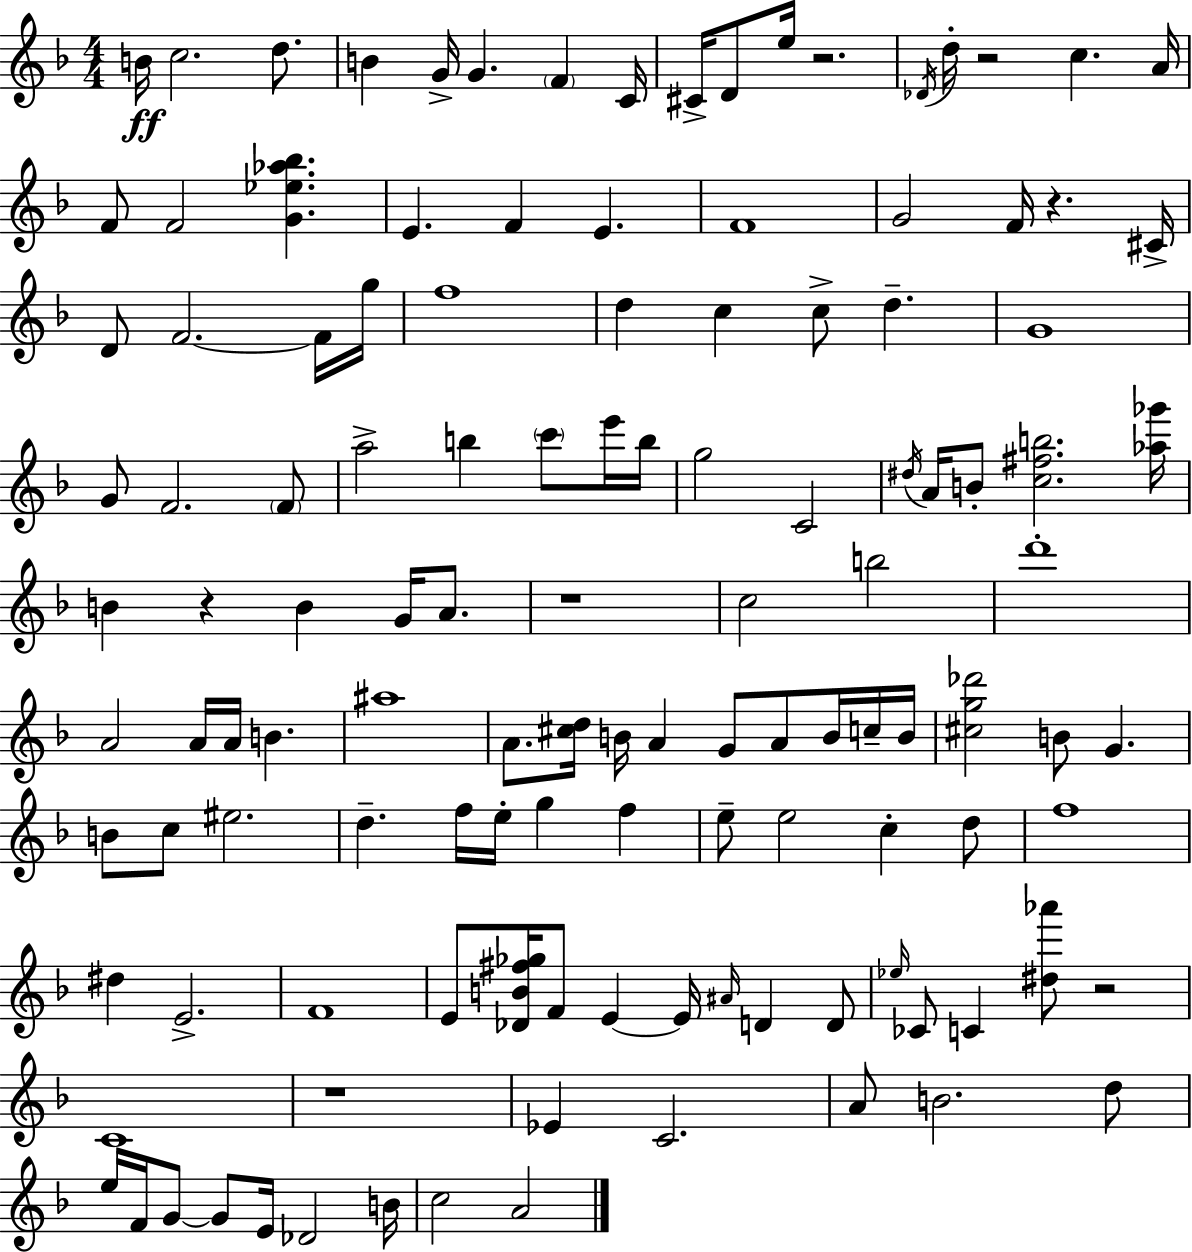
X:1
T:
M:4/4
L:1/8
K:F
!ff!=B/2 c6 d3/2 | =B2 !accent!G/2 G3 F2 C/2 | !accent!^C/2 D e/2 z6 | {/_D/2} .=d/2 z4 c3 A/2 |
F F4 [G_e_ab]3 | E3 F2 E3 | F8 | G4 F/2 z3 !accent!^C/2 |
D F6- F/2 g/2 | f8 | d2 c2 !accent!c !tenuto!d3 | G8 |
G F6 F | !accent!a4 =b2 c' e'/2 =b/2 | g4 C4 | {/^d/2} A/2 .=B [c^f=b]6 [_a_g']/2 |
=B2 z2 =B2 G/2 A3/2 | z8 | c4 =b4 | .d'8 |
A4 A/2 A/2 =B3 | ^a8 | A3/2 [^cd]/2 =B/2 A2 G A =B/2 !tenuto!=c/2 =B/2 | [^cg_d']4 =B G3 |
=B c ^e6 | !tenuto!d3 f/2 .e/2 g2 f2 | !tenuto!e e4 .c2 d | f8 |
^d2 !accent!E6 | F8 | E [_D=B^f_g]/2 =F E2- E/2 {^A/2} =D2 =D | {_e/2} _C =C2 [^d_a'] z4 |
C8 | z8 | _E2 C6 | A =B6 d |
e/2 F/2 G- G E/2 _D4 =B/2 | c4 A4 |]